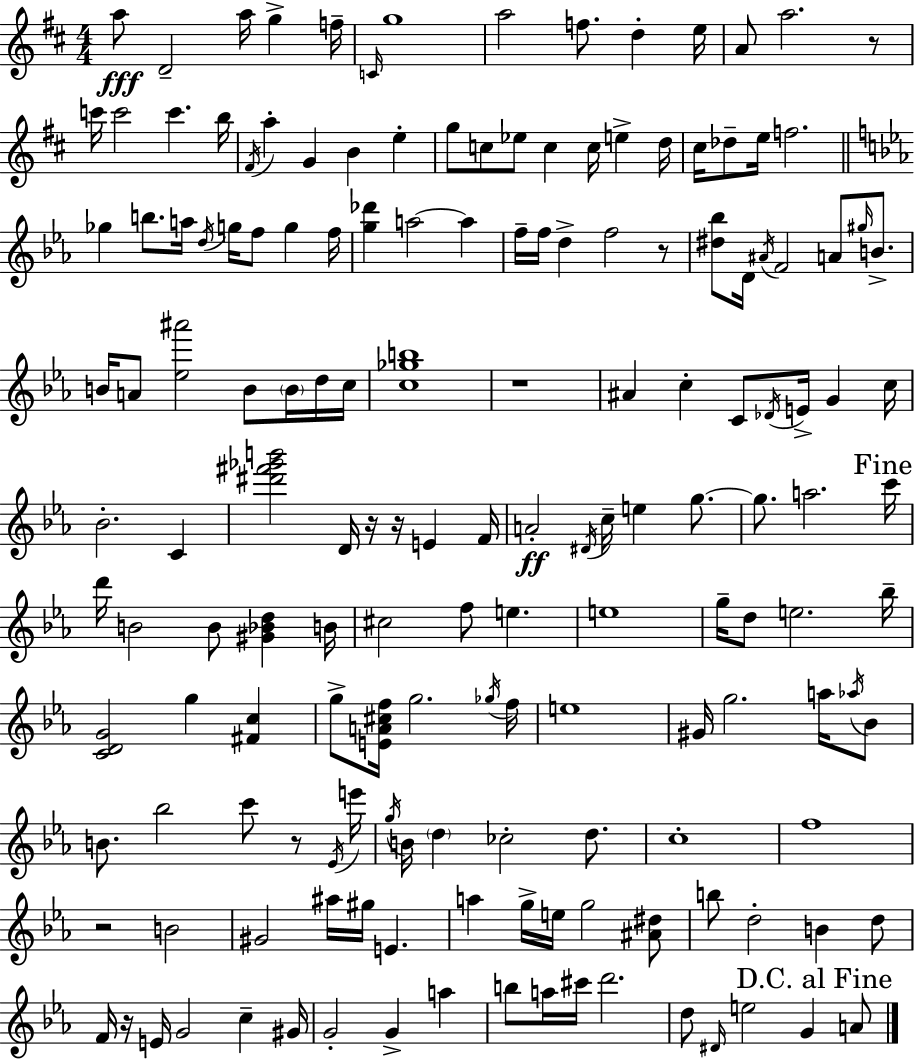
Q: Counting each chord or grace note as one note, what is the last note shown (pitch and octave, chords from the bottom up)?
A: A4